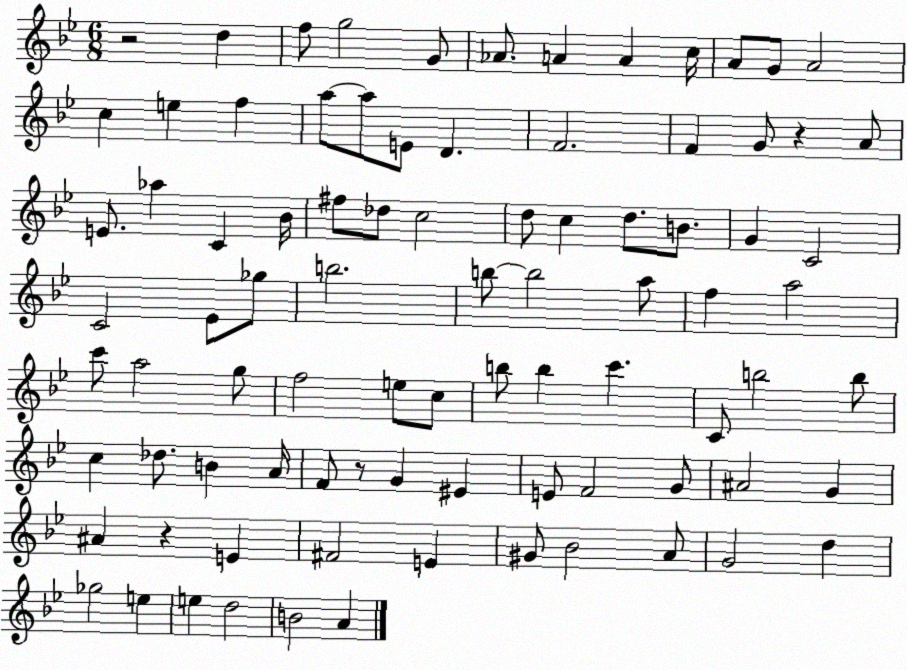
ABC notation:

X:1
T:
M:6/8
L:1/8
K:Bb
z4 d2 | f g4 G | _A3/2 =A2 =A2 c/2 | A G A4 |
c2 =e2 f2 | a- a =E D3 | F6 | F2 G z2 A |
=E3/2 _a2 C2 B/2 | ^f _d c4 | d c2 d3/2 =B3/2 | G2 C4 |
C4 E _g | =b6 | =b- =b4 a | f2 a4 |
c' a4 g | f4 =e c | =b =b2 c'3 | C =b4 =b |
c2 _d3/2 =B2 A/2 | F z G2 ^E2 | =E F4 G | ^A4 G2 |
^A2 z2 =E2 | ^F4 =E2 | ^G B4 A | G4 d2 |
_g4 =e2 | =e2 d4 | =B4 A2 |]